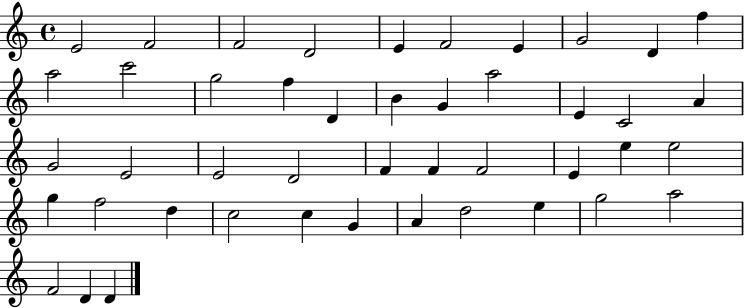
{
  \clef treble
  \time 4/4
  \defaultTimeSignature
  \key c \major
  e'2 f'2 | f'2 d'2 | e'4 f'2 e'4 | g'2 d'4 f''4 | \break a''2 c'''2 | g''2 f''4 d'4 | b'4 g'4 a''2 | e'4 c'2 a'4 | \break g'2 e'2 | e'2 d'2 | f'4 f'4 f'2 | e'4 e''4 e''2 | \break g''4 f''2 d''4 | c''2 c''4 g'4 | a'4 d''2 e''4 | g''2 a''2 | \break f'2 d'4 d'4 | \bar "|."
}